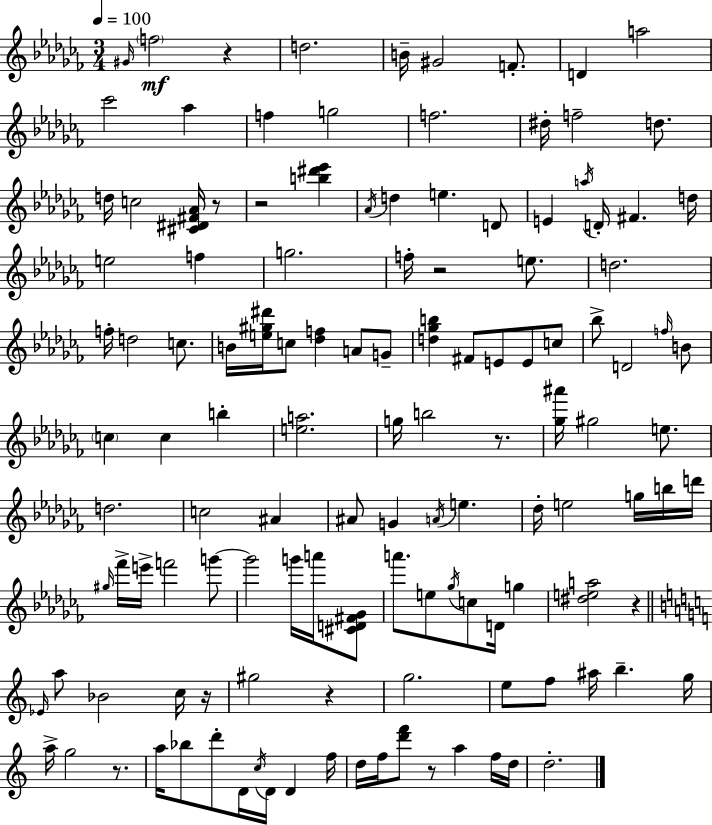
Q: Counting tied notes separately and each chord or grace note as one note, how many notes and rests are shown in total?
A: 128